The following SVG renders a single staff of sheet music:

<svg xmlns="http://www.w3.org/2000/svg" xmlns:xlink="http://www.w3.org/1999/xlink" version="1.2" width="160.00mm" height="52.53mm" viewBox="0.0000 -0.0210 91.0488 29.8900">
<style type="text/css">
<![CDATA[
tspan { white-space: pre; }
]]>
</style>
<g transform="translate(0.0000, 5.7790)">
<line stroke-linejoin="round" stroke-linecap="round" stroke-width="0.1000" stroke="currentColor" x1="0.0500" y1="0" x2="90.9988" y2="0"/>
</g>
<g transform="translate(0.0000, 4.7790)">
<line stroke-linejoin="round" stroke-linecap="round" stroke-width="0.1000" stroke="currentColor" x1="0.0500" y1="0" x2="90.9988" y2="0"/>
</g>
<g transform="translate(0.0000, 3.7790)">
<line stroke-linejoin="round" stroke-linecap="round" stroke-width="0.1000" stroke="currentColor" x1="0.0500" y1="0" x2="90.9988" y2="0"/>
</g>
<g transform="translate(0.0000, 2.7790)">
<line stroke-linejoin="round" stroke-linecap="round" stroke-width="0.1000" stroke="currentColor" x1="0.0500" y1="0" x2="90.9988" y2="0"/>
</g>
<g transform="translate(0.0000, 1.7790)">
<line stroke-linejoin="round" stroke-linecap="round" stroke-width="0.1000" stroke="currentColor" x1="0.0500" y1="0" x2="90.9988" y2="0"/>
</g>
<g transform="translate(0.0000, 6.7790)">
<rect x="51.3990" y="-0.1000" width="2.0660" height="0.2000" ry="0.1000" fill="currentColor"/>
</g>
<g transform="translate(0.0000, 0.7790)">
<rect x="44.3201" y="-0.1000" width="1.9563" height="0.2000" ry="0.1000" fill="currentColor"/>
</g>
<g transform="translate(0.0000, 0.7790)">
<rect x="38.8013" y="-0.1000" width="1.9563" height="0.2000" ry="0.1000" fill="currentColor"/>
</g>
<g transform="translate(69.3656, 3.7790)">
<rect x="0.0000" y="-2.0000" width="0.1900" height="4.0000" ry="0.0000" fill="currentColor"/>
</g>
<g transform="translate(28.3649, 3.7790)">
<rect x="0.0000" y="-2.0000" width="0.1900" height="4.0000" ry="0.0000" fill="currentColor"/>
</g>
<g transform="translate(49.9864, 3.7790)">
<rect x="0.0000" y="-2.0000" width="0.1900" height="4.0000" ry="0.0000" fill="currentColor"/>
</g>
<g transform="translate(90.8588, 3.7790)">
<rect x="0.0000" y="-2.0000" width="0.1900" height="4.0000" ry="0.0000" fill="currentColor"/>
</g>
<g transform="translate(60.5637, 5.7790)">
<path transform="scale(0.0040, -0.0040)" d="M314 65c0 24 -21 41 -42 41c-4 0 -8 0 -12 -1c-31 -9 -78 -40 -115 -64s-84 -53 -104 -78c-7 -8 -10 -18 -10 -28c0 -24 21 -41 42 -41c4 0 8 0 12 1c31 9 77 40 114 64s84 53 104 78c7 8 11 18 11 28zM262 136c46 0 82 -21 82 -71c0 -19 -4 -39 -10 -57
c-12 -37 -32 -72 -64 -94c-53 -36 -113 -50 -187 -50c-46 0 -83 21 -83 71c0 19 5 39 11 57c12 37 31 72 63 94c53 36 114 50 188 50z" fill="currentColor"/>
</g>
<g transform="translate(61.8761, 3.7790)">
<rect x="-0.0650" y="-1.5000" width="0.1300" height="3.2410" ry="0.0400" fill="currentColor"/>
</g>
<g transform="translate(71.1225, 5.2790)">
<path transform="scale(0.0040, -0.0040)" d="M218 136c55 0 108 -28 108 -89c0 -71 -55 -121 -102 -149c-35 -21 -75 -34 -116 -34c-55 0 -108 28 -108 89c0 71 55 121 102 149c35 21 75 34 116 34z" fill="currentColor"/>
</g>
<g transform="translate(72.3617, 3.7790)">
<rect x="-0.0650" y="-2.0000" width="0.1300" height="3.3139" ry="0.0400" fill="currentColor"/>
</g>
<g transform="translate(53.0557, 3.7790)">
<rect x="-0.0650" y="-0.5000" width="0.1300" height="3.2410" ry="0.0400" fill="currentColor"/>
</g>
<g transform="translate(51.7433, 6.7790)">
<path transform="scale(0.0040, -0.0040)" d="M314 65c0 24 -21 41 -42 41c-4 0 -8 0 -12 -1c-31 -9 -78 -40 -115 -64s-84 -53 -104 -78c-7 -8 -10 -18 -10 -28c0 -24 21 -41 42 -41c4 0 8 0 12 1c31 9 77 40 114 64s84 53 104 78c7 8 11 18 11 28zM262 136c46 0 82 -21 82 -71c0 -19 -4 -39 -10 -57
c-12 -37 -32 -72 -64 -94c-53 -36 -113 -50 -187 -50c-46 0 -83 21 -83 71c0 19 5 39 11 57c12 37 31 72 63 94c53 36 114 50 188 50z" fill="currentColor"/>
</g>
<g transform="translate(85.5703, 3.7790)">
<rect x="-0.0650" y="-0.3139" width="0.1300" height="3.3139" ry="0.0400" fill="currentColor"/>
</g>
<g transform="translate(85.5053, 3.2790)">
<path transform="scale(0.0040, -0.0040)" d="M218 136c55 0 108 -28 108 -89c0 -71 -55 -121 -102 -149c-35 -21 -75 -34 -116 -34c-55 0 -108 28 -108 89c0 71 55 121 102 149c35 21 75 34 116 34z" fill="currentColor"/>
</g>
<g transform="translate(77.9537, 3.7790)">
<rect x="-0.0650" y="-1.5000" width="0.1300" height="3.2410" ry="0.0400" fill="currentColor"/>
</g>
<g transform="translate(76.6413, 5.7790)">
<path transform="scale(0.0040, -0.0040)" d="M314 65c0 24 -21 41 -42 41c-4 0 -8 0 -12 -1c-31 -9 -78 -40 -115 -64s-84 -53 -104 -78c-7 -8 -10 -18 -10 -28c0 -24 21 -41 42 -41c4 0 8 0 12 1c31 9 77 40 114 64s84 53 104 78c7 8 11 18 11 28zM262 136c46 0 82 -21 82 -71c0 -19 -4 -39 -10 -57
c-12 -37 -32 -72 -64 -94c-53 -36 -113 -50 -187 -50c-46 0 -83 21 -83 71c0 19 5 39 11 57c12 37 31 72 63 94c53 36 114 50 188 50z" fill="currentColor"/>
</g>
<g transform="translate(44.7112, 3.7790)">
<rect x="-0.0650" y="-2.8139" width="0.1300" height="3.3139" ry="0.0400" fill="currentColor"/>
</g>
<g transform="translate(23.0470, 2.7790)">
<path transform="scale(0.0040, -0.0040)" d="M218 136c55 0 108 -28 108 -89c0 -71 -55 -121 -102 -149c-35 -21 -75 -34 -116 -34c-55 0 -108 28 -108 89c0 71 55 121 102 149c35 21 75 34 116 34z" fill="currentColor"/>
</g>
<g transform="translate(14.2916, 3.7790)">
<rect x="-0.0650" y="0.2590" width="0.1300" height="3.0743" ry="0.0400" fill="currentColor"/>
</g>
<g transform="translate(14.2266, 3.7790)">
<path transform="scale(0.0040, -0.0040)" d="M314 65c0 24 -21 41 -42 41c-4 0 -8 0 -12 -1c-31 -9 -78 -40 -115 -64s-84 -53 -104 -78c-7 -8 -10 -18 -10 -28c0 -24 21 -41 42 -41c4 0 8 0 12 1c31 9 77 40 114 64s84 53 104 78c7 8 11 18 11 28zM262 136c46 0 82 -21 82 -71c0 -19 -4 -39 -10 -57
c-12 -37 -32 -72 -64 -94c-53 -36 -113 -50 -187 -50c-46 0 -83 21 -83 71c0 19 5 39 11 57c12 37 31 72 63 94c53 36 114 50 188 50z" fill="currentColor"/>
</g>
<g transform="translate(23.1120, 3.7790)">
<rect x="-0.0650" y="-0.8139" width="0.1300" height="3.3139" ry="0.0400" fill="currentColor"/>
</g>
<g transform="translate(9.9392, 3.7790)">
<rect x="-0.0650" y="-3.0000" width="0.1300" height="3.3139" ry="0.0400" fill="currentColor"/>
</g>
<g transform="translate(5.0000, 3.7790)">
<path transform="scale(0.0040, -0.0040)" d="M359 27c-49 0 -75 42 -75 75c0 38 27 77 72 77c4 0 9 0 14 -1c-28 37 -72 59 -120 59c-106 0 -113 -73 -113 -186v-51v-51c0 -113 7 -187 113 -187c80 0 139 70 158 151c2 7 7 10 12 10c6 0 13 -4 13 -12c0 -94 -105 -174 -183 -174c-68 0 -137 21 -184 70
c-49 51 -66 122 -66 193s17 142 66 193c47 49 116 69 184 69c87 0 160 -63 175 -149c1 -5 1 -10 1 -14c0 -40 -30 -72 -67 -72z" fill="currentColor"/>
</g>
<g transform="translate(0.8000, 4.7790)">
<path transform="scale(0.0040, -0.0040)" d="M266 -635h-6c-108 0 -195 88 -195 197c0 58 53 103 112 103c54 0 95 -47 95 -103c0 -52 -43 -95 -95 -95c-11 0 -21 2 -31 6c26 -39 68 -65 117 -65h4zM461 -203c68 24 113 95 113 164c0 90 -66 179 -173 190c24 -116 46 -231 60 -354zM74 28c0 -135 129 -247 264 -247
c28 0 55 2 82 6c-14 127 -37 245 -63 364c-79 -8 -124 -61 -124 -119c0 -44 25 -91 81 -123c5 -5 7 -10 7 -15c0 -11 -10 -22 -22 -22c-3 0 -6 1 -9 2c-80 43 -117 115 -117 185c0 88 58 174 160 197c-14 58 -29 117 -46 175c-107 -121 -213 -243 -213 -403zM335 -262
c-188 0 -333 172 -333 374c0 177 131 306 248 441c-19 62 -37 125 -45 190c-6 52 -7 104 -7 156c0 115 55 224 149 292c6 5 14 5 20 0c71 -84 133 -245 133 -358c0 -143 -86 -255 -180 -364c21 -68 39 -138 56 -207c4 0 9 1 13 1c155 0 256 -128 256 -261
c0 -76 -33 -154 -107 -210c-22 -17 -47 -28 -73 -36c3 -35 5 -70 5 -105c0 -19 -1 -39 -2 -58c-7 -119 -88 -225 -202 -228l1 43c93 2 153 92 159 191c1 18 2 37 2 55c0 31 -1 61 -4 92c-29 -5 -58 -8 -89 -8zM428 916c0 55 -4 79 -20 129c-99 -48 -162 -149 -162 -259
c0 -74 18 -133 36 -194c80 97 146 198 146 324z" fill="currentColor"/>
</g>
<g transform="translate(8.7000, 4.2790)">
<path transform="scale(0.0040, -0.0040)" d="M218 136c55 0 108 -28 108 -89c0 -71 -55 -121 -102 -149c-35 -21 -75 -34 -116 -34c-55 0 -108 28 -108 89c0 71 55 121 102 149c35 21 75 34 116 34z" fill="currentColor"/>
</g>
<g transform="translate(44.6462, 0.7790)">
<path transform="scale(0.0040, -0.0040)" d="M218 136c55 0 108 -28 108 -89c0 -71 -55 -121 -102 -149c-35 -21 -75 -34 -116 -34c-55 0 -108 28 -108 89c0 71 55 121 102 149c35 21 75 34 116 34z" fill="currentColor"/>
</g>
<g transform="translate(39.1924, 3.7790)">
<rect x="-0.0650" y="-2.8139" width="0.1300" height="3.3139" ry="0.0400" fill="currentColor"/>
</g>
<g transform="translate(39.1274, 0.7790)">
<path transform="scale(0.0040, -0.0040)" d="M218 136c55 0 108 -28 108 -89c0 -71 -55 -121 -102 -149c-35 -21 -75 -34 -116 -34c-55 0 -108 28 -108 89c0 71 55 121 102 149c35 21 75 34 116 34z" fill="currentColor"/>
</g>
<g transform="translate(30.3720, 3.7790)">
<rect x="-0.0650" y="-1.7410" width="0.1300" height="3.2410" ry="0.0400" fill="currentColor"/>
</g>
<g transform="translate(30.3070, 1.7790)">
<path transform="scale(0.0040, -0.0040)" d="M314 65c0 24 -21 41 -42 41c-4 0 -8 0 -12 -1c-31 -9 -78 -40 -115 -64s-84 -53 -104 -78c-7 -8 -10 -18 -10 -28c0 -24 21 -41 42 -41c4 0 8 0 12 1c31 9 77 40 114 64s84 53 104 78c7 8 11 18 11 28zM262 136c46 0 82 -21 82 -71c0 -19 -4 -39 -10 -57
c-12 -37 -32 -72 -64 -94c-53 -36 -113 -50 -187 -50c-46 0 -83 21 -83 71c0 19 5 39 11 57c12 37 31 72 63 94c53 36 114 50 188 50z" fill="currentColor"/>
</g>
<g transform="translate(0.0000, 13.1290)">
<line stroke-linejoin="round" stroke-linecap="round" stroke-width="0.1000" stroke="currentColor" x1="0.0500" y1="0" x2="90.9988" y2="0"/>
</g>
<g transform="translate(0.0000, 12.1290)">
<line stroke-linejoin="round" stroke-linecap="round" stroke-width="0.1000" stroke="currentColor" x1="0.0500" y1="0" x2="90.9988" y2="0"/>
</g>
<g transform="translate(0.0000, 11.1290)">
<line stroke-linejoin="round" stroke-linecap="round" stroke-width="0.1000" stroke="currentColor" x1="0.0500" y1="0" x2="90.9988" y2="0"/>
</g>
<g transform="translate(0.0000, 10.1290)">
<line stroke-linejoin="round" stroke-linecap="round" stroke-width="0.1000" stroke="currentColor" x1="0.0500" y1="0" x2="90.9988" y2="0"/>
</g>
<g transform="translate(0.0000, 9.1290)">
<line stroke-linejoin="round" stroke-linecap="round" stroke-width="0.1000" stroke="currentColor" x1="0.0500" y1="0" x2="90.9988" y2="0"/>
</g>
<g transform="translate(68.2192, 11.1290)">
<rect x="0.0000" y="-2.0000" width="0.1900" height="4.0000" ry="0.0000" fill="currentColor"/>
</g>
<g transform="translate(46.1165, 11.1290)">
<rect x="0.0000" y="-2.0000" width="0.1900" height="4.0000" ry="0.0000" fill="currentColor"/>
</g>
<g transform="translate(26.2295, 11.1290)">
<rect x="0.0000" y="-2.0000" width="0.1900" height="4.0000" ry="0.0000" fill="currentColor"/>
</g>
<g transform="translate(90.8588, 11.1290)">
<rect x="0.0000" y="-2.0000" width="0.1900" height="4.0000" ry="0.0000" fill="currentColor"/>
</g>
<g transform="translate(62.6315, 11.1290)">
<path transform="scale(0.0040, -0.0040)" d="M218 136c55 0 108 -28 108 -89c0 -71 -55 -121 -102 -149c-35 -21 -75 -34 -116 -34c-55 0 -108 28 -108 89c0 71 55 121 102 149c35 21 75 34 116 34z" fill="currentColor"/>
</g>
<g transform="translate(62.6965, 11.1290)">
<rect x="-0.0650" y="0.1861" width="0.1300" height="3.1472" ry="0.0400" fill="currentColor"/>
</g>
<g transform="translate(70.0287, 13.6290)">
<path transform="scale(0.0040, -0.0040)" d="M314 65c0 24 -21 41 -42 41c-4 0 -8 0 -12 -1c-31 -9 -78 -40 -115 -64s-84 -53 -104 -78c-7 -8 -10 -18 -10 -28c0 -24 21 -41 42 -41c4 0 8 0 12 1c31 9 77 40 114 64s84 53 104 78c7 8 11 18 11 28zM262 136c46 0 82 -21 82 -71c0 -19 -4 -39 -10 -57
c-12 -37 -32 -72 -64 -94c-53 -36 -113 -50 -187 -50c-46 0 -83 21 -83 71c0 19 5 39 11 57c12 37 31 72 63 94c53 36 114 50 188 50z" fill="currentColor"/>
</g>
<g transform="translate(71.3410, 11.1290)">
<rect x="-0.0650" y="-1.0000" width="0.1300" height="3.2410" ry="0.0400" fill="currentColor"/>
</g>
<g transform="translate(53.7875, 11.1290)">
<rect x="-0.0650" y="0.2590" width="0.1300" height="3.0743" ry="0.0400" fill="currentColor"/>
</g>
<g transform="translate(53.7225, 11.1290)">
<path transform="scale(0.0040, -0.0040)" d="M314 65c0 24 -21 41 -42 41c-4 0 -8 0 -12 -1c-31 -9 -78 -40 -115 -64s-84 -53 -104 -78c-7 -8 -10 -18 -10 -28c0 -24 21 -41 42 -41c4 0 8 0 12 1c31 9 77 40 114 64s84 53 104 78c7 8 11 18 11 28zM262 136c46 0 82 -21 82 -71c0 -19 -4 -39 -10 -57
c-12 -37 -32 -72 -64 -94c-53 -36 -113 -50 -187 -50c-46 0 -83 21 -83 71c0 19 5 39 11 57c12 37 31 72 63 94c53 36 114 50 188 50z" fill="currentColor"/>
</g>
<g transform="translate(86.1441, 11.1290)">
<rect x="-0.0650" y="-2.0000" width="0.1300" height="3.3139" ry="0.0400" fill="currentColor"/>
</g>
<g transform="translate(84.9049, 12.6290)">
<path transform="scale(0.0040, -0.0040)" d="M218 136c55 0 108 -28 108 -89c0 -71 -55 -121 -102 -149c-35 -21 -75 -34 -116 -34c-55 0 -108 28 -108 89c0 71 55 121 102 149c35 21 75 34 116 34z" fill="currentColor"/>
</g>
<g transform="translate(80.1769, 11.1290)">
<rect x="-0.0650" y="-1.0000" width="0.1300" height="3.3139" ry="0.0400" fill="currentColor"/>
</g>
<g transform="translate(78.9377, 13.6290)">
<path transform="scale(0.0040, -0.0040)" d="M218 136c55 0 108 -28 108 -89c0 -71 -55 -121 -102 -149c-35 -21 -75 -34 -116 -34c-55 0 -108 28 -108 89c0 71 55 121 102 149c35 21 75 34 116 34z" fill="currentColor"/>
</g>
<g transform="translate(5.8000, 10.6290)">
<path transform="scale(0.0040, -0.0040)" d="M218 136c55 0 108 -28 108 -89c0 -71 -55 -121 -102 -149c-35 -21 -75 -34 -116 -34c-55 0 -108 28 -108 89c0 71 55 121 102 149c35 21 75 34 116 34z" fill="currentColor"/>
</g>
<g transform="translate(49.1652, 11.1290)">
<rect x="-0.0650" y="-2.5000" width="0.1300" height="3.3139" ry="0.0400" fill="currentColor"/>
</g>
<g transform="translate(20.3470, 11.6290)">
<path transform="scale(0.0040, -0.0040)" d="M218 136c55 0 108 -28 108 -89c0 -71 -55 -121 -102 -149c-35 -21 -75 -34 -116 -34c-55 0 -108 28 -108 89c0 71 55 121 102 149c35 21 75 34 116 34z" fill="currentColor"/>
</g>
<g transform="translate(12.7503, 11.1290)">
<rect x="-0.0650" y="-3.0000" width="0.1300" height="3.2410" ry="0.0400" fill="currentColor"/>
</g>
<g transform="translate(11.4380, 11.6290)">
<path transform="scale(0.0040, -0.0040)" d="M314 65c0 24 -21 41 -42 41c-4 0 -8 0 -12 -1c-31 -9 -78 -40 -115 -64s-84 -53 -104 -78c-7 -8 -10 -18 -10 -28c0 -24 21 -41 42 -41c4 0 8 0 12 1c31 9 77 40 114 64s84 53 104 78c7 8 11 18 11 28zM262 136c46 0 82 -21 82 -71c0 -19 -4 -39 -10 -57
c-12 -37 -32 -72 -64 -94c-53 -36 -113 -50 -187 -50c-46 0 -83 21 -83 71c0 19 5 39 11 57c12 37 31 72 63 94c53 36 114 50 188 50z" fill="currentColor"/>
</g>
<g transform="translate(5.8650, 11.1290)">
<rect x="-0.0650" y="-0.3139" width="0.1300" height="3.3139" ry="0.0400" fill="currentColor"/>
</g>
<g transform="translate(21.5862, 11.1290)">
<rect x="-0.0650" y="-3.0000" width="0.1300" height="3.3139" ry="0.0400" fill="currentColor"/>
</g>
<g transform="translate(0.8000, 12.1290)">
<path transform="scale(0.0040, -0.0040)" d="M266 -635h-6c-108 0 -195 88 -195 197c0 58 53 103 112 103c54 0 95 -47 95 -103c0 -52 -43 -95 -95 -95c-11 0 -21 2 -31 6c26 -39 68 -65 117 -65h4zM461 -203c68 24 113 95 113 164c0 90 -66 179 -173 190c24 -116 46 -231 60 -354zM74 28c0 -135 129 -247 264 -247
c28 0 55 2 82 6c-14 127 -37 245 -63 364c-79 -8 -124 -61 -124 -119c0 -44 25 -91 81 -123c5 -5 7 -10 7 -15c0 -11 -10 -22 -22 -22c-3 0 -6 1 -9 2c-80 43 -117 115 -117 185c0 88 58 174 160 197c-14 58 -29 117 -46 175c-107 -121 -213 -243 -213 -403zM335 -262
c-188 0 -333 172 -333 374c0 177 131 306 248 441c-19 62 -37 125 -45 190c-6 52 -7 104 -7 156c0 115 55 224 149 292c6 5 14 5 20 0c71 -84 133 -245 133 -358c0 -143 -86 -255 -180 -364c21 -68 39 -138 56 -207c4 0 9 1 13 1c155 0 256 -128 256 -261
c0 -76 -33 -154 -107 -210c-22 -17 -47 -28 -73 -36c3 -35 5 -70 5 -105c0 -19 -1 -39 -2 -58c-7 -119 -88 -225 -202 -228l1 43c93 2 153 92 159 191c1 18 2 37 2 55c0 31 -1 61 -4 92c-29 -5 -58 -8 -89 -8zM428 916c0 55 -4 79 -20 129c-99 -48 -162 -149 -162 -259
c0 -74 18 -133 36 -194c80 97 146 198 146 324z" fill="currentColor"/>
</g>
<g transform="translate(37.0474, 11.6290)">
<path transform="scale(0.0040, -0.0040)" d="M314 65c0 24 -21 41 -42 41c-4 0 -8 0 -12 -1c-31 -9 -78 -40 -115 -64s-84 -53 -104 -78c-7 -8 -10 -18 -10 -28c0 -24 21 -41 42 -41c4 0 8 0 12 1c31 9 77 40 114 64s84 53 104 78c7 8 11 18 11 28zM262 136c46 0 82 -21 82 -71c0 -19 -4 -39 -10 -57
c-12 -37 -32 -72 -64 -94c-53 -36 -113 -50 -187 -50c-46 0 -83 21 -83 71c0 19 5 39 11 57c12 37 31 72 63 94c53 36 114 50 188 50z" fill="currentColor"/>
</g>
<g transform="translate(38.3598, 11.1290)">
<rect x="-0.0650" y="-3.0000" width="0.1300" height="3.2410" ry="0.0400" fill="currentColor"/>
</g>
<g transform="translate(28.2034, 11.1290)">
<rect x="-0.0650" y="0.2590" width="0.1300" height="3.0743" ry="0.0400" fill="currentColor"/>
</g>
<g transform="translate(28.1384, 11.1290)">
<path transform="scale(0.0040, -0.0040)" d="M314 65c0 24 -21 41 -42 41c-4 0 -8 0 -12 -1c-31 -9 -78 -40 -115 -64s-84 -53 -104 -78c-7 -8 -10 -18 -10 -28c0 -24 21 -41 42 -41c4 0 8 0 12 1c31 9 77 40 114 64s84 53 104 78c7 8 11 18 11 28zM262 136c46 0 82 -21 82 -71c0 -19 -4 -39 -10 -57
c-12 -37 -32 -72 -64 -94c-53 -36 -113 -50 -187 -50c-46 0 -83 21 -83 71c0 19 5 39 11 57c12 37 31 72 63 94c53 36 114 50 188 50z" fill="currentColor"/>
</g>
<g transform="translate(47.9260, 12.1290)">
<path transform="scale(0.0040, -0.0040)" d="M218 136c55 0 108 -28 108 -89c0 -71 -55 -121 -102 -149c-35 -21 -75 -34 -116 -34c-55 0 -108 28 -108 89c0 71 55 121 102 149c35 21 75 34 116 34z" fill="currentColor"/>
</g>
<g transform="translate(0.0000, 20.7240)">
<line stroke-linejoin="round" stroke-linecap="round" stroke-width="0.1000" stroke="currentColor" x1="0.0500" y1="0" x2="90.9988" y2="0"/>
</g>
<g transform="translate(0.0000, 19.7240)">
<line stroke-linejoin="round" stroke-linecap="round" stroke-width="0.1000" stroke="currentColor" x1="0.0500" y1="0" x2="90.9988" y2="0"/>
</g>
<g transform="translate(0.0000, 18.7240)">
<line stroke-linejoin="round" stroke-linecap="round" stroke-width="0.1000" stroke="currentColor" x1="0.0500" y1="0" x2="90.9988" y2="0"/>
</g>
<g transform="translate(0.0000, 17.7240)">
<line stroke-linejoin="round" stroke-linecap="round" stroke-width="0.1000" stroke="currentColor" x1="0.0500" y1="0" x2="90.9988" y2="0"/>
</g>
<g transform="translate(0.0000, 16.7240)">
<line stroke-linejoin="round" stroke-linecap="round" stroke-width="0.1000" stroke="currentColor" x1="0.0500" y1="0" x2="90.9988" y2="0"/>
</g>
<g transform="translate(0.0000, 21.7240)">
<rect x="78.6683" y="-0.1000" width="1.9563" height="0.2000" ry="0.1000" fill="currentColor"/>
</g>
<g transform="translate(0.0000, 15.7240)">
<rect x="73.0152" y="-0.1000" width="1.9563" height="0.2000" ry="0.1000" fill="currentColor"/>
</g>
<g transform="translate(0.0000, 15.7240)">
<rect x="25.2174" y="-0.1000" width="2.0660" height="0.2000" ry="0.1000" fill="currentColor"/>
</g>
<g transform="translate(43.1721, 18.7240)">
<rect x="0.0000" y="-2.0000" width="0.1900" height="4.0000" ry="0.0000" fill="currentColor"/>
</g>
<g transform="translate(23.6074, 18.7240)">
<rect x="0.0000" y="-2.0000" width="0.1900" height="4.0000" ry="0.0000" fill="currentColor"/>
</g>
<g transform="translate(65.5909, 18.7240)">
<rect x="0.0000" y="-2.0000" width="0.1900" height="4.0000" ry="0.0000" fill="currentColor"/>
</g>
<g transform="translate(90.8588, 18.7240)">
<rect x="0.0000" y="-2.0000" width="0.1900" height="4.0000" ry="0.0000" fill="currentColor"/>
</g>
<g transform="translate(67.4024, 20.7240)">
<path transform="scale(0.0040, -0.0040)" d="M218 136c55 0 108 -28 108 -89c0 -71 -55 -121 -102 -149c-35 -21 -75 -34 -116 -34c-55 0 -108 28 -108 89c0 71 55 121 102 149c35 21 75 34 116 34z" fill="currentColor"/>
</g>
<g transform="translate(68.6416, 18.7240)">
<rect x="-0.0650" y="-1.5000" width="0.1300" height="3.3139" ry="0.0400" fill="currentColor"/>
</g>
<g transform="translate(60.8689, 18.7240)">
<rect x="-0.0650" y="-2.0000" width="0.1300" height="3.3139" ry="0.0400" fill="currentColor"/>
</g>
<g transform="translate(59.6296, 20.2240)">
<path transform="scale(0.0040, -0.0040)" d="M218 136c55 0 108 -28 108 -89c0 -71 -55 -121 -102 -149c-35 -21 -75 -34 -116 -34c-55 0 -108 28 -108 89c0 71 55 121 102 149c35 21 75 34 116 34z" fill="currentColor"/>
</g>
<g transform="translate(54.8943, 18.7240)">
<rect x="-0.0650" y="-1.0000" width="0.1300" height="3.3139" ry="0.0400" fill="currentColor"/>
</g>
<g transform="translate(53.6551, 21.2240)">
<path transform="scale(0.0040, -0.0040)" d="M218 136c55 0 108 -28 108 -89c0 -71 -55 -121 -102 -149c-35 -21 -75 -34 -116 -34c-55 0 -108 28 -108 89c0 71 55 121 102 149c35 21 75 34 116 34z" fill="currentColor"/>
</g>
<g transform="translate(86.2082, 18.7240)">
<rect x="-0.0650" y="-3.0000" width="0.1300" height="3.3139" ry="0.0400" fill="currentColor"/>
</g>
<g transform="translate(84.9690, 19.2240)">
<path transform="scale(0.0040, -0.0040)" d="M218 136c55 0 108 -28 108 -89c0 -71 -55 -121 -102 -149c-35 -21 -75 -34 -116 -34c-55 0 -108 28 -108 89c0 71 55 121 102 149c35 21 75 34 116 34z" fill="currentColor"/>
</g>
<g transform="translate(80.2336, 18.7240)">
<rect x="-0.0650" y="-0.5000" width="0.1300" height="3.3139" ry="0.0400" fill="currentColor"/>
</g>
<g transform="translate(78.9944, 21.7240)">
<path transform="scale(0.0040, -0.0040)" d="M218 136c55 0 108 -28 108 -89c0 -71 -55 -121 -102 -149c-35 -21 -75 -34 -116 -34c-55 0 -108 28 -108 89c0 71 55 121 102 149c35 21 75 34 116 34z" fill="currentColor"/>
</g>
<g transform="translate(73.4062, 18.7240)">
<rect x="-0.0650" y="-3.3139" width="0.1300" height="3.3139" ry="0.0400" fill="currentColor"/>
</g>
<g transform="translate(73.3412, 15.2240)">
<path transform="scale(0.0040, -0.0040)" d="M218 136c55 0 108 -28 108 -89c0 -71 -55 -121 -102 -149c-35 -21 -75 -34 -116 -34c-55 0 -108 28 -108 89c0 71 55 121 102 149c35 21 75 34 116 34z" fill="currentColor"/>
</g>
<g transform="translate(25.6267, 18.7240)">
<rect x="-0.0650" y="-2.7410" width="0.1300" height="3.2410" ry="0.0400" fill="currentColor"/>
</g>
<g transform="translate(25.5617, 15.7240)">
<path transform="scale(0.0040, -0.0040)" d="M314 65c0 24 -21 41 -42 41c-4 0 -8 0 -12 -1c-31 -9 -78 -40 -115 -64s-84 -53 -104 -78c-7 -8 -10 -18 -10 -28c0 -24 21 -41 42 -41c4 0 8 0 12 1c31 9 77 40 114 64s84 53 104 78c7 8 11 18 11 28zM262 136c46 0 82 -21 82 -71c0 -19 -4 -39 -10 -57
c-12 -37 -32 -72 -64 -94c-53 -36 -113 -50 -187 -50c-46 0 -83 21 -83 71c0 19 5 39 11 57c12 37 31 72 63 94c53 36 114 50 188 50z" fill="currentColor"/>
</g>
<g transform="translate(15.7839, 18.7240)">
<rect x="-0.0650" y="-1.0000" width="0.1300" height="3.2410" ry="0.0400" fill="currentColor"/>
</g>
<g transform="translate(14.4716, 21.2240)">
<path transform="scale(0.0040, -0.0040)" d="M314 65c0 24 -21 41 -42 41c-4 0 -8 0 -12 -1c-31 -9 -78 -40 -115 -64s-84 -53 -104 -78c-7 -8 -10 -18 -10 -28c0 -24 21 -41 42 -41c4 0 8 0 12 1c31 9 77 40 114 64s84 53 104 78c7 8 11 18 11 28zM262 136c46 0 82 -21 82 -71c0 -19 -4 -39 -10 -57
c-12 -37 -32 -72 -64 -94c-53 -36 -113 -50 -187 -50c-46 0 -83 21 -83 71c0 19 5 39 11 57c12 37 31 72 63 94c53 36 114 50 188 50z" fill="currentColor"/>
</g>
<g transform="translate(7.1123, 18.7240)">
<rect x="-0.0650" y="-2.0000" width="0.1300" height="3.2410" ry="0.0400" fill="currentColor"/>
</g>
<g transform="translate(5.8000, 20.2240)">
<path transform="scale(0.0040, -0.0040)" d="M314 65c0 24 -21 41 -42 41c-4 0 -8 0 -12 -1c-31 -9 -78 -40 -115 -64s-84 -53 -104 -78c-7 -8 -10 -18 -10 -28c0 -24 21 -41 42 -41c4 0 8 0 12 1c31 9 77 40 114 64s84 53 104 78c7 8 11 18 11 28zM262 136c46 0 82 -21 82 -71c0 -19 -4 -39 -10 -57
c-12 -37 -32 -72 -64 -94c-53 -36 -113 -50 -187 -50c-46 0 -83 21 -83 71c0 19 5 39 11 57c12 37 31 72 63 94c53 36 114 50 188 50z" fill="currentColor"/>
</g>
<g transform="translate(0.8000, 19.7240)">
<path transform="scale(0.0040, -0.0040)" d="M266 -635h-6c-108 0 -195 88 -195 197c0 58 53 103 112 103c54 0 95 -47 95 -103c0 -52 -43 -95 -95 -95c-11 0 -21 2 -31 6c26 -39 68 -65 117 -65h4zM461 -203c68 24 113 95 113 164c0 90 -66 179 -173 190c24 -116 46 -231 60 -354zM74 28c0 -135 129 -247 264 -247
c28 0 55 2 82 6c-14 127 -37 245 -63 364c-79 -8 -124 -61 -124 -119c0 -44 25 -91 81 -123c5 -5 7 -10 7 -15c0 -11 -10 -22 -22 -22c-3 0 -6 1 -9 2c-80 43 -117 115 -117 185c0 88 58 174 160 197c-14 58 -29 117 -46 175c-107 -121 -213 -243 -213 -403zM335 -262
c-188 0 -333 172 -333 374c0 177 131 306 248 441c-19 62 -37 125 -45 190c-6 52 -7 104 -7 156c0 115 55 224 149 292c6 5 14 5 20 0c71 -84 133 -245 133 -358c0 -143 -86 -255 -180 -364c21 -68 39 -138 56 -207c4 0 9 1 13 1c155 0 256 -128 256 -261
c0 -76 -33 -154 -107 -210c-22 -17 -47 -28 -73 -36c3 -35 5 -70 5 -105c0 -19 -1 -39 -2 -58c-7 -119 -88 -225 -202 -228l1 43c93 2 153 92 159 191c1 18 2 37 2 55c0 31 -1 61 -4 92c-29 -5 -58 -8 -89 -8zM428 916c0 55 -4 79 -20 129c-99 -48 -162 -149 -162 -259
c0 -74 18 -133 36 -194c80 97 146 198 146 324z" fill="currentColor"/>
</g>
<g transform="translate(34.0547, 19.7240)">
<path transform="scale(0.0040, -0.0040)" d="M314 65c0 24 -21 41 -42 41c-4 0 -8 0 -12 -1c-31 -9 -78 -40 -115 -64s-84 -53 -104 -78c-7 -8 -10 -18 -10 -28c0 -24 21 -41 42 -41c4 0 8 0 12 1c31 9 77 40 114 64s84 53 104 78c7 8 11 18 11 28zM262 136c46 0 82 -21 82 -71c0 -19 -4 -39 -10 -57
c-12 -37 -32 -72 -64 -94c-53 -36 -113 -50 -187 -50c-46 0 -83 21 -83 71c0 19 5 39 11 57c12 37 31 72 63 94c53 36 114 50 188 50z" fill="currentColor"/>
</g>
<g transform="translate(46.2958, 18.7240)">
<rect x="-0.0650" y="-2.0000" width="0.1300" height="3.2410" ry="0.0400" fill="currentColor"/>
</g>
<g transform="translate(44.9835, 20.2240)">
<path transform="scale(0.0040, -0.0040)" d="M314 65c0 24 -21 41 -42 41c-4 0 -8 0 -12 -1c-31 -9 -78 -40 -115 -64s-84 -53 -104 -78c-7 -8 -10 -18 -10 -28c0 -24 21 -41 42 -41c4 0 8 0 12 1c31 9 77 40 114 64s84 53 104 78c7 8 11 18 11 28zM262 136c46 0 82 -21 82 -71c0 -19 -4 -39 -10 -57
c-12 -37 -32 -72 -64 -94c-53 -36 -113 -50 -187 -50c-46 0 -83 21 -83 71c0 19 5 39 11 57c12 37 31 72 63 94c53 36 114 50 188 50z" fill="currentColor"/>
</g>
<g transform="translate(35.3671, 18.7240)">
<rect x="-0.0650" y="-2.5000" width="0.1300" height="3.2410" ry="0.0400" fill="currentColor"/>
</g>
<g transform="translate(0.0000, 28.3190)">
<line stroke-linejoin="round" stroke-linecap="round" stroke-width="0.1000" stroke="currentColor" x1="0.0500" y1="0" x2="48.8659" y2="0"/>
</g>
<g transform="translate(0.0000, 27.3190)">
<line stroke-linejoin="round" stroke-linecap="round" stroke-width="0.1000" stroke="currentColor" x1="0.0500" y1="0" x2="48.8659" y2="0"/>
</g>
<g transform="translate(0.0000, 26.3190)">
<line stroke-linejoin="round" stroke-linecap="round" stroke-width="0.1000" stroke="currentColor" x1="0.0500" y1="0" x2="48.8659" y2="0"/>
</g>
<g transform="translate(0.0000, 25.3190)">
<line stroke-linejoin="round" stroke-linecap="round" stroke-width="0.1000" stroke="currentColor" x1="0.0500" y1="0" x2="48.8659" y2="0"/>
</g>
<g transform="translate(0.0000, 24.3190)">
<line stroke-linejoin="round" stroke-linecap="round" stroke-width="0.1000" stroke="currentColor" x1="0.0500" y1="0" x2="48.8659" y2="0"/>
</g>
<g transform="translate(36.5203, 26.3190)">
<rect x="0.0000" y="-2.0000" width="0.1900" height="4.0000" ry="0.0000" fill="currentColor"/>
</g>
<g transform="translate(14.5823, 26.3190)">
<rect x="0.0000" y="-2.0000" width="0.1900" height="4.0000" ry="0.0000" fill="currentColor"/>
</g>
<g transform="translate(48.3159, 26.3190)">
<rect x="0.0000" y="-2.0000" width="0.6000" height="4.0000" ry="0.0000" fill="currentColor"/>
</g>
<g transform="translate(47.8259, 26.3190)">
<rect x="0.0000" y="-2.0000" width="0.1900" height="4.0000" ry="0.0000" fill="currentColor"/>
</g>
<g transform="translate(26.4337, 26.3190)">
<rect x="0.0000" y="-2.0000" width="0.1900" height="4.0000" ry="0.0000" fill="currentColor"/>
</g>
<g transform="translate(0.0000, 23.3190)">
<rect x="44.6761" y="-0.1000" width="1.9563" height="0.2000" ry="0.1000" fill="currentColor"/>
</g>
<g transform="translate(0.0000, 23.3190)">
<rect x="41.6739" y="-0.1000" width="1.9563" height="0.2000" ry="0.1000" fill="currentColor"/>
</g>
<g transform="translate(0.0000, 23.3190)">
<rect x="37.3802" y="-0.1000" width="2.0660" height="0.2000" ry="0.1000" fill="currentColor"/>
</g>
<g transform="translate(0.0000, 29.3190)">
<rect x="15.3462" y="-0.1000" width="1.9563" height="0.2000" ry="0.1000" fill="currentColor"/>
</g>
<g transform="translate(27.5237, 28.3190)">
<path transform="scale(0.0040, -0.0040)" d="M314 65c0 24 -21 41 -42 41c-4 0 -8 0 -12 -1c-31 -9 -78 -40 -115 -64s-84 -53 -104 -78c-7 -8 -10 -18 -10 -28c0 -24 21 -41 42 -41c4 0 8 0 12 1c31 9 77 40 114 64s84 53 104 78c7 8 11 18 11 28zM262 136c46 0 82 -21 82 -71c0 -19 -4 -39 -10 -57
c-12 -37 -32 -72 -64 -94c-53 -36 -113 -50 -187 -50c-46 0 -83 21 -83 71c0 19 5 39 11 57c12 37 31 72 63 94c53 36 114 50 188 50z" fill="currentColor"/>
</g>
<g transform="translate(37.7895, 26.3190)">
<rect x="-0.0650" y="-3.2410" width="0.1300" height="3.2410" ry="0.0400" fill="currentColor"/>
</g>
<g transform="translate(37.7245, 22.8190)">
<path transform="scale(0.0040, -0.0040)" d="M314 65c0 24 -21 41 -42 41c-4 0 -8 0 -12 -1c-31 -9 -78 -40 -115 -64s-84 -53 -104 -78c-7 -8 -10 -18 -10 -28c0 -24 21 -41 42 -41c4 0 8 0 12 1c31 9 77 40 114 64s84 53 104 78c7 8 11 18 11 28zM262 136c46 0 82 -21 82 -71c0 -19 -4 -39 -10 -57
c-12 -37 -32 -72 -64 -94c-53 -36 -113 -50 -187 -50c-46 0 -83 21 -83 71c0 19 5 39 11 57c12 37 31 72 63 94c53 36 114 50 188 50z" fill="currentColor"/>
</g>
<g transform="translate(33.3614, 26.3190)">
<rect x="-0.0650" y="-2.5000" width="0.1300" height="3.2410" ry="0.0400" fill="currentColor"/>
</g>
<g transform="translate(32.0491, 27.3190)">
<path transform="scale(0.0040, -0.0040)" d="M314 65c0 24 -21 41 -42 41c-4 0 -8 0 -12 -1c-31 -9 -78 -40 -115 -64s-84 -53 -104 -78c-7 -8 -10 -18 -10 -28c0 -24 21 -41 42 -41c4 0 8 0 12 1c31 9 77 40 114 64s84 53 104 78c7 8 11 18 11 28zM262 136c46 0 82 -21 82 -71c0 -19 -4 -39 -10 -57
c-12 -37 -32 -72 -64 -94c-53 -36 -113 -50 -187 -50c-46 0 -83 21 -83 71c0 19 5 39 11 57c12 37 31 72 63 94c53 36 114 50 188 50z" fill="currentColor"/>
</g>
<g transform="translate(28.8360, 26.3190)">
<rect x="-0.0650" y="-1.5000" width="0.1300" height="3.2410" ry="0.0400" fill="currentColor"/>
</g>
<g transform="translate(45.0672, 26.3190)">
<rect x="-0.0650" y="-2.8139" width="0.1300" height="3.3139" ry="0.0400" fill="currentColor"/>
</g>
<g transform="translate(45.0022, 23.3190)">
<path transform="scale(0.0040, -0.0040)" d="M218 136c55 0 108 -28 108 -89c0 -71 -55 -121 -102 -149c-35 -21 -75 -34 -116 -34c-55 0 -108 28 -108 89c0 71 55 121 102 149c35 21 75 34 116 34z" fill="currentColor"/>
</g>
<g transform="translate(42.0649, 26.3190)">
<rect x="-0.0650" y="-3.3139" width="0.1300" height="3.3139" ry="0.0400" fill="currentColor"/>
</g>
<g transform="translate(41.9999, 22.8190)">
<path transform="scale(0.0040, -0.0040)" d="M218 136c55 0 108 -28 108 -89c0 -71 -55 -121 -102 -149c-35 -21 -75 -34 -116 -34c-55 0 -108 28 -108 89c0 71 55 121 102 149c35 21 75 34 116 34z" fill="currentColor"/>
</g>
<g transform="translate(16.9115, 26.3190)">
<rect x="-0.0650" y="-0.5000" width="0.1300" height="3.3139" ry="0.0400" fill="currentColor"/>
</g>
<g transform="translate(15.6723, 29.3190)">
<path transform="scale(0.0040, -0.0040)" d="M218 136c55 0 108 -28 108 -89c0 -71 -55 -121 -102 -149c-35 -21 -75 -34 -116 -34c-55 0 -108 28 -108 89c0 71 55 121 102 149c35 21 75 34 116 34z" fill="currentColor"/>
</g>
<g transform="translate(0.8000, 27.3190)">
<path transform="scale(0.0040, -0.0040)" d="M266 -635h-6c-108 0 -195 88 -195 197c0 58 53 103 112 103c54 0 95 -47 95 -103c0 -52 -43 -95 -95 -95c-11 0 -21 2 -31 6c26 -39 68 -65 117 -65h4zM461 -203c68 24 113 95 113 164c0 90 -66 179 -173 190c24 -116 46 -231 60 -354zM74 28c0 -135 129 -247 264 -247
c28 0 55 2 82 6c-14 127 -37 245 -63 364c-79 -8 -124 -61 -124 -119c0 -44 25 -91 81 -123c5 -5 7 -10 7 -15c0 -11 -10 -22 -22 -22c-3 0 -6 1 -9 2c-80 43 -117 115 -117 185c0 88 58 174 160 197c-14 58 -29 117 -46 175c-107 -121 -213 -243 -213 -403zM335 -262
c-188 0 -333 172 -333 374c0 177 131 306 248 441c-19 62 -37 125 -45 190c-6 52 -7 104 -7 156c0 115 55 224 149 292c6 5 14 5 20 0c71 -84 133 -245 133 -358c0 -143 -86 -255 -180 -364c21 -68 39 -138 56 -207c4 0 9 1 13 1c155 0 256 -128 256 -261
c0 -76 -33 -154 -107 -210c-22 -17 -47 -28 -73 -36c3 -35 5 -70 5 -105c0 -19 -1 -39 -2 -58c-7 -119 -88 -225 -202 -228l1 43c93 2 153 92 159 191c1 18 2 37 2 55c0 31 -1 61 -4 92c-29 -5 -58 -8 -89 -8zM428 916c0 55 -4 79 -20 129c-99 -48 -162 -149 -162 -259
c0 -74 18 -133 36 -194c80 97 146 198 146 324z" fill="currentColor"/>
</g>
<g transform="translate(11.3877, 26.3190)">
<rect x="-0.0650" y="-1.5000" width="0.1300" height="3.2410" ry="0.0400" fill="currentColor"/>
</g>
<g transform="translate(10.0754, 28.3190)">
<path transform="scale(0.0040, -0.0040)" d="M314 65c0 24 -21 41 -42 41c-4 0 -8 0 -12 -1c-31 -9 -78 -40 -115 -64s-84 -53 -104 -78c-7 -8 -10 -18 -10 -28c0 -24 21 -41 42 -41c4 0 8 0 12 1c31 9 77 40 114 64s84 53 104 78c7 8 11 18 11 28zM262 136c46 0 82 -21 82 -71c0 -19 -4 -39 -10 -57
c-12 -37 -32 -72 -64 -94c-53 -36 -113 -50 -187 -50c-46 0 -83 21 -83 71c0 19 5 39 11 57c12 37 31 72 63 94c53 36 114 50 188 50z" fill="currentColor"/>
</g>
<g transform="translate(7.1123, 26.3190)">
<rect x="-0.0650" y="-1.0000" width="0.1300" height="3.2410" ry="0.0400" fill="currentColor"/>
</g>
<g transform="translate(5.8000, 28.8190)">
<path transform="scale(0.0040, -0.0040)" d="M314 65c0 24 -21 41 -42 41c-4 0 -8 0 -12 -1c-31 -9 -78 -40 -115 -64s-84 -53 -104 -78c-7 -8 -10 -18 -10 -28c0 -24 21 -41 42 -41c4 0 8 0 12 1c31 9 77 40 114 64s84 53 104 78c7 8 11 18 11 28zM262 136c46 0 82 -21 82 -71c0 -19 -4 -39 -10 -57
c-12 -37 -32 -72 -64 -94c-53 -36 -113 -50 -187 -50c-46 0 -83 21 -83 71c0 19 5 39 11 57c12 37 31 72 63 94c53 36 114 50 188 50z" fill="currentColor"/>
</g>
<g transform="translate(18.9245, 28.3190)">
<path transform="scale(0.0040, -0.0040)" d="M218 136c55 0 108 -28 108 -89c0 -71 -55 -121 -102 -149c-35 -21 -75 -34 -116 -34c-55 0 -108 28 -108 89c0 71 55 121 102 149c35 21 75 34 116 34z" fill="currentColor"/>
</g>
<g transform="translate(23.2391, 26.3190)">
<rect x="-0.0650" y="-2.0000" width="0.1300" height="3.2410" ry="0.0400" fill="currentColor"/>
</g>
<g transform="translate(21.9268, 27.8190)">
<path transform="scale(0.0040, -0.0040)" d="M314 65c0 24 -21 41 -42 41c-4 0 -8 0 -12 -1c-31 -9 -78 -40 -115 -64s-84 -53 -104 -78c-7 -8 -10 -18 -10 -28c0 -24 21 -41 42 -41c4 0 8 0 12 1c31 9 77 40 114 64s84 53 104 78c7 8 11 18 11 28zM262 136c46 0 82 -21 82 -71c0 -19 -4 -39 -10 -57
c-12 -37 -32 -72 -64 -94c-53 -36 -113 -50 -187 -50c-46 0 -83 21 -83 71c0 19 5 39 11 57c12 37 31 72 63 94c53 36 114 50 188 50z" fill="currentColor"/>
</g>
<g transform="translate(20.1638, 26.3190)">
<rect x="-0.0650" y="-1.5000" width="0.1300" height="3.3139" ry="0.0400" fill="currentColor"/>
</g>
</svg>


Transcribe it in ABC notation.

X:1
T:
M:C
L:1/8
K:C
A2 B4 d2 | f4 a2 a2 | C4 E4 | F2 E4 c2 |
c2 A4 A2 | B4 A4 | G2 B4 B2 | D4 D2 F2 |
F4 D4 | a4 G4 | F4 D2 F2 | E2 b2 C2 A2 |
D4 E4 | C2 E2 F4 | E4 G4 | b4 b2 a2 |]